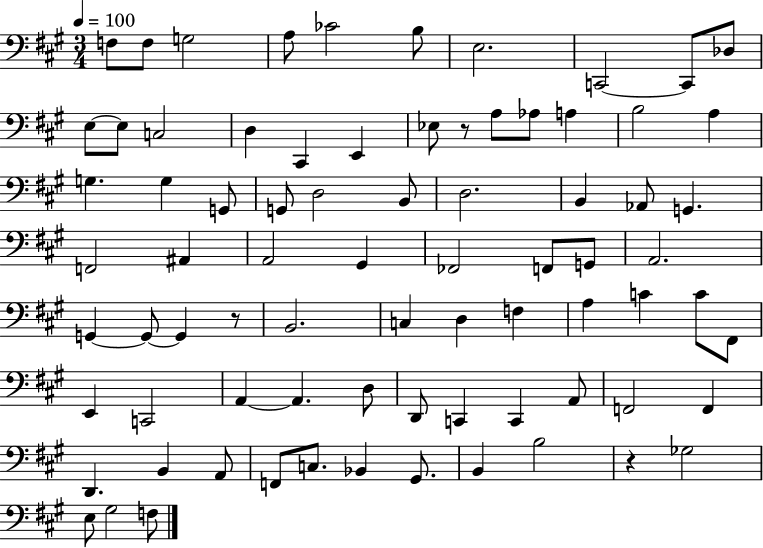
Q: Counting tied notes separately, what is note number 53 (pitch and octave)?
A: C2